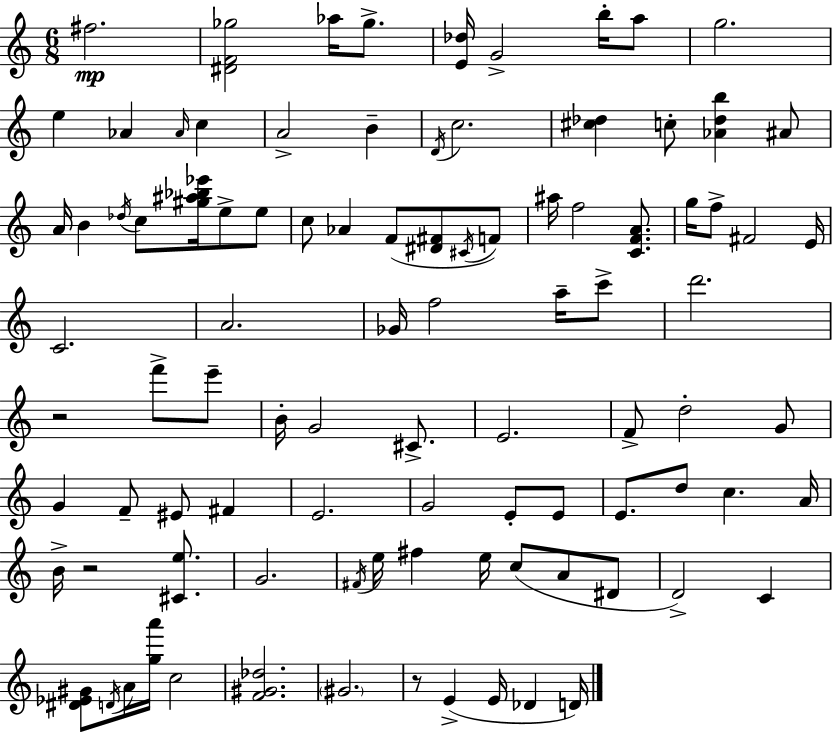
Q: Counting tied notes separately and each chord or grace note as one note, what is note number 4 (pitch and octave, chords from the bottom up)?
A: Gb5